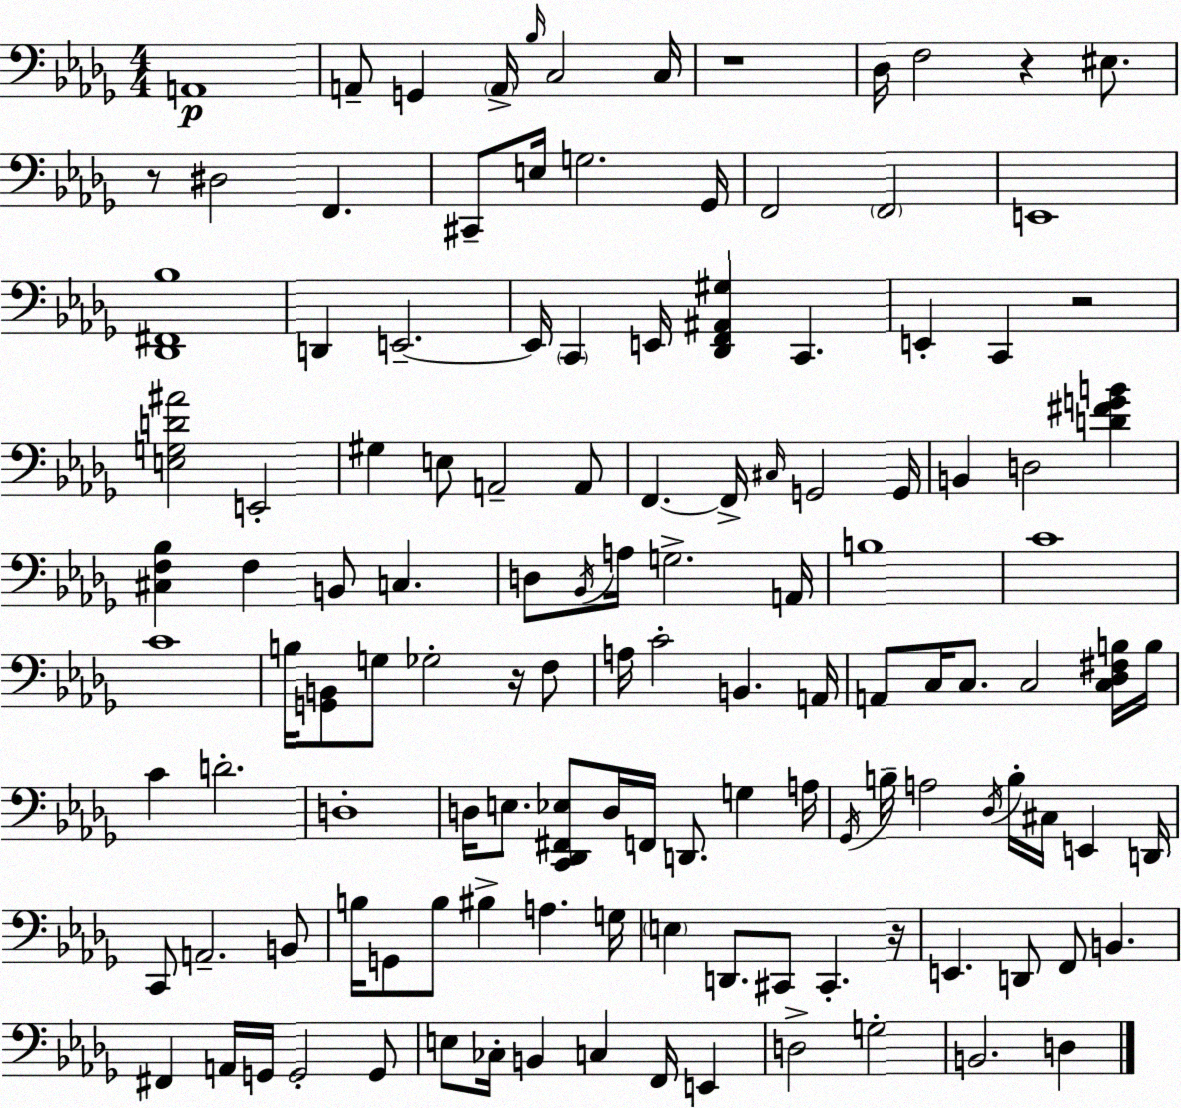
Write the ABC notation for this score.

X:1
T:
M:4/4
L:1/8
K:Bbm clef=bass
!p!=A,,8 | !tenuto!=A,, =G,,2 !accent!=A,,/2 {B,/2} C,4 C,/2 | z8 | D,/2 F,4 z2 ^E,3/2 |
z ^D,4 F,,3 | !tenuto!^C,, =E,/2 =G,6 _G,,/2 | F,,4 F,,4 | =E,,8 |
[D,,^F,,B,]8 | =D,,2 !tenuto!=E,,6- | =E,,/2 C,,2 =E,,/2 [D,,F,,^A,,^G,]2 C,,3 | .=E,,2 C,,2 z4 |
[=E,=G,=D^A]4 .=E,,4 | ^G,2 =E, !tenuto!=A,,4 =A,, | F,,3- !accent!F,,/2 {^C,/2} =G,,4 =G,,/2 | =B,,2 =D,4 [=D^F=G=B]2 |
[^C,F,B,]2 F,2 =B,, =C,3 | =D, {/B,,/2} =A,/2 !accent!=G,6 =A,,/2 | =B,8 | C8 |
C8 | =B,/2 [=G,,=B,,] =G, ._G,4 z/2 F, | =A,/2 .C4 =B,,3 =A,,/2 | =A,, C,/2 C,3/2 C,4 [C,D,^F,=B,]/2 =B,/2 |
C2 .=D6 | .=D,8 | =D,/2 =E,3/2 [C,,_D,,^F,,_E,] =D,/2 =F,,/2 =D,,3/2 =G,2 =A,/2 | {/G,,/2} !tenuto!=B,/2 =A,4 {/D,/2} .=B,/2 ^C,/2 =E,,2 =D,,/2 |
C,, !tenuto!=A,,6 =B,, | =B,/2 =G,, =B, !accent!^B,2 =A,3 =G,/2 | =E,2 =D,,3/2 ^C,, .^C,,3 z/2 | =E,,3 =D,, F,, =B,,3 |
^F,,2 =A,,/2 =G,,/2 .=G,,4 =G,, | =E, ._C,/2 =B,,2 =C,2 F,,/2 =E,,2 | !accent!=D,4 .=G,4 | =B,,6 =D,2 |]